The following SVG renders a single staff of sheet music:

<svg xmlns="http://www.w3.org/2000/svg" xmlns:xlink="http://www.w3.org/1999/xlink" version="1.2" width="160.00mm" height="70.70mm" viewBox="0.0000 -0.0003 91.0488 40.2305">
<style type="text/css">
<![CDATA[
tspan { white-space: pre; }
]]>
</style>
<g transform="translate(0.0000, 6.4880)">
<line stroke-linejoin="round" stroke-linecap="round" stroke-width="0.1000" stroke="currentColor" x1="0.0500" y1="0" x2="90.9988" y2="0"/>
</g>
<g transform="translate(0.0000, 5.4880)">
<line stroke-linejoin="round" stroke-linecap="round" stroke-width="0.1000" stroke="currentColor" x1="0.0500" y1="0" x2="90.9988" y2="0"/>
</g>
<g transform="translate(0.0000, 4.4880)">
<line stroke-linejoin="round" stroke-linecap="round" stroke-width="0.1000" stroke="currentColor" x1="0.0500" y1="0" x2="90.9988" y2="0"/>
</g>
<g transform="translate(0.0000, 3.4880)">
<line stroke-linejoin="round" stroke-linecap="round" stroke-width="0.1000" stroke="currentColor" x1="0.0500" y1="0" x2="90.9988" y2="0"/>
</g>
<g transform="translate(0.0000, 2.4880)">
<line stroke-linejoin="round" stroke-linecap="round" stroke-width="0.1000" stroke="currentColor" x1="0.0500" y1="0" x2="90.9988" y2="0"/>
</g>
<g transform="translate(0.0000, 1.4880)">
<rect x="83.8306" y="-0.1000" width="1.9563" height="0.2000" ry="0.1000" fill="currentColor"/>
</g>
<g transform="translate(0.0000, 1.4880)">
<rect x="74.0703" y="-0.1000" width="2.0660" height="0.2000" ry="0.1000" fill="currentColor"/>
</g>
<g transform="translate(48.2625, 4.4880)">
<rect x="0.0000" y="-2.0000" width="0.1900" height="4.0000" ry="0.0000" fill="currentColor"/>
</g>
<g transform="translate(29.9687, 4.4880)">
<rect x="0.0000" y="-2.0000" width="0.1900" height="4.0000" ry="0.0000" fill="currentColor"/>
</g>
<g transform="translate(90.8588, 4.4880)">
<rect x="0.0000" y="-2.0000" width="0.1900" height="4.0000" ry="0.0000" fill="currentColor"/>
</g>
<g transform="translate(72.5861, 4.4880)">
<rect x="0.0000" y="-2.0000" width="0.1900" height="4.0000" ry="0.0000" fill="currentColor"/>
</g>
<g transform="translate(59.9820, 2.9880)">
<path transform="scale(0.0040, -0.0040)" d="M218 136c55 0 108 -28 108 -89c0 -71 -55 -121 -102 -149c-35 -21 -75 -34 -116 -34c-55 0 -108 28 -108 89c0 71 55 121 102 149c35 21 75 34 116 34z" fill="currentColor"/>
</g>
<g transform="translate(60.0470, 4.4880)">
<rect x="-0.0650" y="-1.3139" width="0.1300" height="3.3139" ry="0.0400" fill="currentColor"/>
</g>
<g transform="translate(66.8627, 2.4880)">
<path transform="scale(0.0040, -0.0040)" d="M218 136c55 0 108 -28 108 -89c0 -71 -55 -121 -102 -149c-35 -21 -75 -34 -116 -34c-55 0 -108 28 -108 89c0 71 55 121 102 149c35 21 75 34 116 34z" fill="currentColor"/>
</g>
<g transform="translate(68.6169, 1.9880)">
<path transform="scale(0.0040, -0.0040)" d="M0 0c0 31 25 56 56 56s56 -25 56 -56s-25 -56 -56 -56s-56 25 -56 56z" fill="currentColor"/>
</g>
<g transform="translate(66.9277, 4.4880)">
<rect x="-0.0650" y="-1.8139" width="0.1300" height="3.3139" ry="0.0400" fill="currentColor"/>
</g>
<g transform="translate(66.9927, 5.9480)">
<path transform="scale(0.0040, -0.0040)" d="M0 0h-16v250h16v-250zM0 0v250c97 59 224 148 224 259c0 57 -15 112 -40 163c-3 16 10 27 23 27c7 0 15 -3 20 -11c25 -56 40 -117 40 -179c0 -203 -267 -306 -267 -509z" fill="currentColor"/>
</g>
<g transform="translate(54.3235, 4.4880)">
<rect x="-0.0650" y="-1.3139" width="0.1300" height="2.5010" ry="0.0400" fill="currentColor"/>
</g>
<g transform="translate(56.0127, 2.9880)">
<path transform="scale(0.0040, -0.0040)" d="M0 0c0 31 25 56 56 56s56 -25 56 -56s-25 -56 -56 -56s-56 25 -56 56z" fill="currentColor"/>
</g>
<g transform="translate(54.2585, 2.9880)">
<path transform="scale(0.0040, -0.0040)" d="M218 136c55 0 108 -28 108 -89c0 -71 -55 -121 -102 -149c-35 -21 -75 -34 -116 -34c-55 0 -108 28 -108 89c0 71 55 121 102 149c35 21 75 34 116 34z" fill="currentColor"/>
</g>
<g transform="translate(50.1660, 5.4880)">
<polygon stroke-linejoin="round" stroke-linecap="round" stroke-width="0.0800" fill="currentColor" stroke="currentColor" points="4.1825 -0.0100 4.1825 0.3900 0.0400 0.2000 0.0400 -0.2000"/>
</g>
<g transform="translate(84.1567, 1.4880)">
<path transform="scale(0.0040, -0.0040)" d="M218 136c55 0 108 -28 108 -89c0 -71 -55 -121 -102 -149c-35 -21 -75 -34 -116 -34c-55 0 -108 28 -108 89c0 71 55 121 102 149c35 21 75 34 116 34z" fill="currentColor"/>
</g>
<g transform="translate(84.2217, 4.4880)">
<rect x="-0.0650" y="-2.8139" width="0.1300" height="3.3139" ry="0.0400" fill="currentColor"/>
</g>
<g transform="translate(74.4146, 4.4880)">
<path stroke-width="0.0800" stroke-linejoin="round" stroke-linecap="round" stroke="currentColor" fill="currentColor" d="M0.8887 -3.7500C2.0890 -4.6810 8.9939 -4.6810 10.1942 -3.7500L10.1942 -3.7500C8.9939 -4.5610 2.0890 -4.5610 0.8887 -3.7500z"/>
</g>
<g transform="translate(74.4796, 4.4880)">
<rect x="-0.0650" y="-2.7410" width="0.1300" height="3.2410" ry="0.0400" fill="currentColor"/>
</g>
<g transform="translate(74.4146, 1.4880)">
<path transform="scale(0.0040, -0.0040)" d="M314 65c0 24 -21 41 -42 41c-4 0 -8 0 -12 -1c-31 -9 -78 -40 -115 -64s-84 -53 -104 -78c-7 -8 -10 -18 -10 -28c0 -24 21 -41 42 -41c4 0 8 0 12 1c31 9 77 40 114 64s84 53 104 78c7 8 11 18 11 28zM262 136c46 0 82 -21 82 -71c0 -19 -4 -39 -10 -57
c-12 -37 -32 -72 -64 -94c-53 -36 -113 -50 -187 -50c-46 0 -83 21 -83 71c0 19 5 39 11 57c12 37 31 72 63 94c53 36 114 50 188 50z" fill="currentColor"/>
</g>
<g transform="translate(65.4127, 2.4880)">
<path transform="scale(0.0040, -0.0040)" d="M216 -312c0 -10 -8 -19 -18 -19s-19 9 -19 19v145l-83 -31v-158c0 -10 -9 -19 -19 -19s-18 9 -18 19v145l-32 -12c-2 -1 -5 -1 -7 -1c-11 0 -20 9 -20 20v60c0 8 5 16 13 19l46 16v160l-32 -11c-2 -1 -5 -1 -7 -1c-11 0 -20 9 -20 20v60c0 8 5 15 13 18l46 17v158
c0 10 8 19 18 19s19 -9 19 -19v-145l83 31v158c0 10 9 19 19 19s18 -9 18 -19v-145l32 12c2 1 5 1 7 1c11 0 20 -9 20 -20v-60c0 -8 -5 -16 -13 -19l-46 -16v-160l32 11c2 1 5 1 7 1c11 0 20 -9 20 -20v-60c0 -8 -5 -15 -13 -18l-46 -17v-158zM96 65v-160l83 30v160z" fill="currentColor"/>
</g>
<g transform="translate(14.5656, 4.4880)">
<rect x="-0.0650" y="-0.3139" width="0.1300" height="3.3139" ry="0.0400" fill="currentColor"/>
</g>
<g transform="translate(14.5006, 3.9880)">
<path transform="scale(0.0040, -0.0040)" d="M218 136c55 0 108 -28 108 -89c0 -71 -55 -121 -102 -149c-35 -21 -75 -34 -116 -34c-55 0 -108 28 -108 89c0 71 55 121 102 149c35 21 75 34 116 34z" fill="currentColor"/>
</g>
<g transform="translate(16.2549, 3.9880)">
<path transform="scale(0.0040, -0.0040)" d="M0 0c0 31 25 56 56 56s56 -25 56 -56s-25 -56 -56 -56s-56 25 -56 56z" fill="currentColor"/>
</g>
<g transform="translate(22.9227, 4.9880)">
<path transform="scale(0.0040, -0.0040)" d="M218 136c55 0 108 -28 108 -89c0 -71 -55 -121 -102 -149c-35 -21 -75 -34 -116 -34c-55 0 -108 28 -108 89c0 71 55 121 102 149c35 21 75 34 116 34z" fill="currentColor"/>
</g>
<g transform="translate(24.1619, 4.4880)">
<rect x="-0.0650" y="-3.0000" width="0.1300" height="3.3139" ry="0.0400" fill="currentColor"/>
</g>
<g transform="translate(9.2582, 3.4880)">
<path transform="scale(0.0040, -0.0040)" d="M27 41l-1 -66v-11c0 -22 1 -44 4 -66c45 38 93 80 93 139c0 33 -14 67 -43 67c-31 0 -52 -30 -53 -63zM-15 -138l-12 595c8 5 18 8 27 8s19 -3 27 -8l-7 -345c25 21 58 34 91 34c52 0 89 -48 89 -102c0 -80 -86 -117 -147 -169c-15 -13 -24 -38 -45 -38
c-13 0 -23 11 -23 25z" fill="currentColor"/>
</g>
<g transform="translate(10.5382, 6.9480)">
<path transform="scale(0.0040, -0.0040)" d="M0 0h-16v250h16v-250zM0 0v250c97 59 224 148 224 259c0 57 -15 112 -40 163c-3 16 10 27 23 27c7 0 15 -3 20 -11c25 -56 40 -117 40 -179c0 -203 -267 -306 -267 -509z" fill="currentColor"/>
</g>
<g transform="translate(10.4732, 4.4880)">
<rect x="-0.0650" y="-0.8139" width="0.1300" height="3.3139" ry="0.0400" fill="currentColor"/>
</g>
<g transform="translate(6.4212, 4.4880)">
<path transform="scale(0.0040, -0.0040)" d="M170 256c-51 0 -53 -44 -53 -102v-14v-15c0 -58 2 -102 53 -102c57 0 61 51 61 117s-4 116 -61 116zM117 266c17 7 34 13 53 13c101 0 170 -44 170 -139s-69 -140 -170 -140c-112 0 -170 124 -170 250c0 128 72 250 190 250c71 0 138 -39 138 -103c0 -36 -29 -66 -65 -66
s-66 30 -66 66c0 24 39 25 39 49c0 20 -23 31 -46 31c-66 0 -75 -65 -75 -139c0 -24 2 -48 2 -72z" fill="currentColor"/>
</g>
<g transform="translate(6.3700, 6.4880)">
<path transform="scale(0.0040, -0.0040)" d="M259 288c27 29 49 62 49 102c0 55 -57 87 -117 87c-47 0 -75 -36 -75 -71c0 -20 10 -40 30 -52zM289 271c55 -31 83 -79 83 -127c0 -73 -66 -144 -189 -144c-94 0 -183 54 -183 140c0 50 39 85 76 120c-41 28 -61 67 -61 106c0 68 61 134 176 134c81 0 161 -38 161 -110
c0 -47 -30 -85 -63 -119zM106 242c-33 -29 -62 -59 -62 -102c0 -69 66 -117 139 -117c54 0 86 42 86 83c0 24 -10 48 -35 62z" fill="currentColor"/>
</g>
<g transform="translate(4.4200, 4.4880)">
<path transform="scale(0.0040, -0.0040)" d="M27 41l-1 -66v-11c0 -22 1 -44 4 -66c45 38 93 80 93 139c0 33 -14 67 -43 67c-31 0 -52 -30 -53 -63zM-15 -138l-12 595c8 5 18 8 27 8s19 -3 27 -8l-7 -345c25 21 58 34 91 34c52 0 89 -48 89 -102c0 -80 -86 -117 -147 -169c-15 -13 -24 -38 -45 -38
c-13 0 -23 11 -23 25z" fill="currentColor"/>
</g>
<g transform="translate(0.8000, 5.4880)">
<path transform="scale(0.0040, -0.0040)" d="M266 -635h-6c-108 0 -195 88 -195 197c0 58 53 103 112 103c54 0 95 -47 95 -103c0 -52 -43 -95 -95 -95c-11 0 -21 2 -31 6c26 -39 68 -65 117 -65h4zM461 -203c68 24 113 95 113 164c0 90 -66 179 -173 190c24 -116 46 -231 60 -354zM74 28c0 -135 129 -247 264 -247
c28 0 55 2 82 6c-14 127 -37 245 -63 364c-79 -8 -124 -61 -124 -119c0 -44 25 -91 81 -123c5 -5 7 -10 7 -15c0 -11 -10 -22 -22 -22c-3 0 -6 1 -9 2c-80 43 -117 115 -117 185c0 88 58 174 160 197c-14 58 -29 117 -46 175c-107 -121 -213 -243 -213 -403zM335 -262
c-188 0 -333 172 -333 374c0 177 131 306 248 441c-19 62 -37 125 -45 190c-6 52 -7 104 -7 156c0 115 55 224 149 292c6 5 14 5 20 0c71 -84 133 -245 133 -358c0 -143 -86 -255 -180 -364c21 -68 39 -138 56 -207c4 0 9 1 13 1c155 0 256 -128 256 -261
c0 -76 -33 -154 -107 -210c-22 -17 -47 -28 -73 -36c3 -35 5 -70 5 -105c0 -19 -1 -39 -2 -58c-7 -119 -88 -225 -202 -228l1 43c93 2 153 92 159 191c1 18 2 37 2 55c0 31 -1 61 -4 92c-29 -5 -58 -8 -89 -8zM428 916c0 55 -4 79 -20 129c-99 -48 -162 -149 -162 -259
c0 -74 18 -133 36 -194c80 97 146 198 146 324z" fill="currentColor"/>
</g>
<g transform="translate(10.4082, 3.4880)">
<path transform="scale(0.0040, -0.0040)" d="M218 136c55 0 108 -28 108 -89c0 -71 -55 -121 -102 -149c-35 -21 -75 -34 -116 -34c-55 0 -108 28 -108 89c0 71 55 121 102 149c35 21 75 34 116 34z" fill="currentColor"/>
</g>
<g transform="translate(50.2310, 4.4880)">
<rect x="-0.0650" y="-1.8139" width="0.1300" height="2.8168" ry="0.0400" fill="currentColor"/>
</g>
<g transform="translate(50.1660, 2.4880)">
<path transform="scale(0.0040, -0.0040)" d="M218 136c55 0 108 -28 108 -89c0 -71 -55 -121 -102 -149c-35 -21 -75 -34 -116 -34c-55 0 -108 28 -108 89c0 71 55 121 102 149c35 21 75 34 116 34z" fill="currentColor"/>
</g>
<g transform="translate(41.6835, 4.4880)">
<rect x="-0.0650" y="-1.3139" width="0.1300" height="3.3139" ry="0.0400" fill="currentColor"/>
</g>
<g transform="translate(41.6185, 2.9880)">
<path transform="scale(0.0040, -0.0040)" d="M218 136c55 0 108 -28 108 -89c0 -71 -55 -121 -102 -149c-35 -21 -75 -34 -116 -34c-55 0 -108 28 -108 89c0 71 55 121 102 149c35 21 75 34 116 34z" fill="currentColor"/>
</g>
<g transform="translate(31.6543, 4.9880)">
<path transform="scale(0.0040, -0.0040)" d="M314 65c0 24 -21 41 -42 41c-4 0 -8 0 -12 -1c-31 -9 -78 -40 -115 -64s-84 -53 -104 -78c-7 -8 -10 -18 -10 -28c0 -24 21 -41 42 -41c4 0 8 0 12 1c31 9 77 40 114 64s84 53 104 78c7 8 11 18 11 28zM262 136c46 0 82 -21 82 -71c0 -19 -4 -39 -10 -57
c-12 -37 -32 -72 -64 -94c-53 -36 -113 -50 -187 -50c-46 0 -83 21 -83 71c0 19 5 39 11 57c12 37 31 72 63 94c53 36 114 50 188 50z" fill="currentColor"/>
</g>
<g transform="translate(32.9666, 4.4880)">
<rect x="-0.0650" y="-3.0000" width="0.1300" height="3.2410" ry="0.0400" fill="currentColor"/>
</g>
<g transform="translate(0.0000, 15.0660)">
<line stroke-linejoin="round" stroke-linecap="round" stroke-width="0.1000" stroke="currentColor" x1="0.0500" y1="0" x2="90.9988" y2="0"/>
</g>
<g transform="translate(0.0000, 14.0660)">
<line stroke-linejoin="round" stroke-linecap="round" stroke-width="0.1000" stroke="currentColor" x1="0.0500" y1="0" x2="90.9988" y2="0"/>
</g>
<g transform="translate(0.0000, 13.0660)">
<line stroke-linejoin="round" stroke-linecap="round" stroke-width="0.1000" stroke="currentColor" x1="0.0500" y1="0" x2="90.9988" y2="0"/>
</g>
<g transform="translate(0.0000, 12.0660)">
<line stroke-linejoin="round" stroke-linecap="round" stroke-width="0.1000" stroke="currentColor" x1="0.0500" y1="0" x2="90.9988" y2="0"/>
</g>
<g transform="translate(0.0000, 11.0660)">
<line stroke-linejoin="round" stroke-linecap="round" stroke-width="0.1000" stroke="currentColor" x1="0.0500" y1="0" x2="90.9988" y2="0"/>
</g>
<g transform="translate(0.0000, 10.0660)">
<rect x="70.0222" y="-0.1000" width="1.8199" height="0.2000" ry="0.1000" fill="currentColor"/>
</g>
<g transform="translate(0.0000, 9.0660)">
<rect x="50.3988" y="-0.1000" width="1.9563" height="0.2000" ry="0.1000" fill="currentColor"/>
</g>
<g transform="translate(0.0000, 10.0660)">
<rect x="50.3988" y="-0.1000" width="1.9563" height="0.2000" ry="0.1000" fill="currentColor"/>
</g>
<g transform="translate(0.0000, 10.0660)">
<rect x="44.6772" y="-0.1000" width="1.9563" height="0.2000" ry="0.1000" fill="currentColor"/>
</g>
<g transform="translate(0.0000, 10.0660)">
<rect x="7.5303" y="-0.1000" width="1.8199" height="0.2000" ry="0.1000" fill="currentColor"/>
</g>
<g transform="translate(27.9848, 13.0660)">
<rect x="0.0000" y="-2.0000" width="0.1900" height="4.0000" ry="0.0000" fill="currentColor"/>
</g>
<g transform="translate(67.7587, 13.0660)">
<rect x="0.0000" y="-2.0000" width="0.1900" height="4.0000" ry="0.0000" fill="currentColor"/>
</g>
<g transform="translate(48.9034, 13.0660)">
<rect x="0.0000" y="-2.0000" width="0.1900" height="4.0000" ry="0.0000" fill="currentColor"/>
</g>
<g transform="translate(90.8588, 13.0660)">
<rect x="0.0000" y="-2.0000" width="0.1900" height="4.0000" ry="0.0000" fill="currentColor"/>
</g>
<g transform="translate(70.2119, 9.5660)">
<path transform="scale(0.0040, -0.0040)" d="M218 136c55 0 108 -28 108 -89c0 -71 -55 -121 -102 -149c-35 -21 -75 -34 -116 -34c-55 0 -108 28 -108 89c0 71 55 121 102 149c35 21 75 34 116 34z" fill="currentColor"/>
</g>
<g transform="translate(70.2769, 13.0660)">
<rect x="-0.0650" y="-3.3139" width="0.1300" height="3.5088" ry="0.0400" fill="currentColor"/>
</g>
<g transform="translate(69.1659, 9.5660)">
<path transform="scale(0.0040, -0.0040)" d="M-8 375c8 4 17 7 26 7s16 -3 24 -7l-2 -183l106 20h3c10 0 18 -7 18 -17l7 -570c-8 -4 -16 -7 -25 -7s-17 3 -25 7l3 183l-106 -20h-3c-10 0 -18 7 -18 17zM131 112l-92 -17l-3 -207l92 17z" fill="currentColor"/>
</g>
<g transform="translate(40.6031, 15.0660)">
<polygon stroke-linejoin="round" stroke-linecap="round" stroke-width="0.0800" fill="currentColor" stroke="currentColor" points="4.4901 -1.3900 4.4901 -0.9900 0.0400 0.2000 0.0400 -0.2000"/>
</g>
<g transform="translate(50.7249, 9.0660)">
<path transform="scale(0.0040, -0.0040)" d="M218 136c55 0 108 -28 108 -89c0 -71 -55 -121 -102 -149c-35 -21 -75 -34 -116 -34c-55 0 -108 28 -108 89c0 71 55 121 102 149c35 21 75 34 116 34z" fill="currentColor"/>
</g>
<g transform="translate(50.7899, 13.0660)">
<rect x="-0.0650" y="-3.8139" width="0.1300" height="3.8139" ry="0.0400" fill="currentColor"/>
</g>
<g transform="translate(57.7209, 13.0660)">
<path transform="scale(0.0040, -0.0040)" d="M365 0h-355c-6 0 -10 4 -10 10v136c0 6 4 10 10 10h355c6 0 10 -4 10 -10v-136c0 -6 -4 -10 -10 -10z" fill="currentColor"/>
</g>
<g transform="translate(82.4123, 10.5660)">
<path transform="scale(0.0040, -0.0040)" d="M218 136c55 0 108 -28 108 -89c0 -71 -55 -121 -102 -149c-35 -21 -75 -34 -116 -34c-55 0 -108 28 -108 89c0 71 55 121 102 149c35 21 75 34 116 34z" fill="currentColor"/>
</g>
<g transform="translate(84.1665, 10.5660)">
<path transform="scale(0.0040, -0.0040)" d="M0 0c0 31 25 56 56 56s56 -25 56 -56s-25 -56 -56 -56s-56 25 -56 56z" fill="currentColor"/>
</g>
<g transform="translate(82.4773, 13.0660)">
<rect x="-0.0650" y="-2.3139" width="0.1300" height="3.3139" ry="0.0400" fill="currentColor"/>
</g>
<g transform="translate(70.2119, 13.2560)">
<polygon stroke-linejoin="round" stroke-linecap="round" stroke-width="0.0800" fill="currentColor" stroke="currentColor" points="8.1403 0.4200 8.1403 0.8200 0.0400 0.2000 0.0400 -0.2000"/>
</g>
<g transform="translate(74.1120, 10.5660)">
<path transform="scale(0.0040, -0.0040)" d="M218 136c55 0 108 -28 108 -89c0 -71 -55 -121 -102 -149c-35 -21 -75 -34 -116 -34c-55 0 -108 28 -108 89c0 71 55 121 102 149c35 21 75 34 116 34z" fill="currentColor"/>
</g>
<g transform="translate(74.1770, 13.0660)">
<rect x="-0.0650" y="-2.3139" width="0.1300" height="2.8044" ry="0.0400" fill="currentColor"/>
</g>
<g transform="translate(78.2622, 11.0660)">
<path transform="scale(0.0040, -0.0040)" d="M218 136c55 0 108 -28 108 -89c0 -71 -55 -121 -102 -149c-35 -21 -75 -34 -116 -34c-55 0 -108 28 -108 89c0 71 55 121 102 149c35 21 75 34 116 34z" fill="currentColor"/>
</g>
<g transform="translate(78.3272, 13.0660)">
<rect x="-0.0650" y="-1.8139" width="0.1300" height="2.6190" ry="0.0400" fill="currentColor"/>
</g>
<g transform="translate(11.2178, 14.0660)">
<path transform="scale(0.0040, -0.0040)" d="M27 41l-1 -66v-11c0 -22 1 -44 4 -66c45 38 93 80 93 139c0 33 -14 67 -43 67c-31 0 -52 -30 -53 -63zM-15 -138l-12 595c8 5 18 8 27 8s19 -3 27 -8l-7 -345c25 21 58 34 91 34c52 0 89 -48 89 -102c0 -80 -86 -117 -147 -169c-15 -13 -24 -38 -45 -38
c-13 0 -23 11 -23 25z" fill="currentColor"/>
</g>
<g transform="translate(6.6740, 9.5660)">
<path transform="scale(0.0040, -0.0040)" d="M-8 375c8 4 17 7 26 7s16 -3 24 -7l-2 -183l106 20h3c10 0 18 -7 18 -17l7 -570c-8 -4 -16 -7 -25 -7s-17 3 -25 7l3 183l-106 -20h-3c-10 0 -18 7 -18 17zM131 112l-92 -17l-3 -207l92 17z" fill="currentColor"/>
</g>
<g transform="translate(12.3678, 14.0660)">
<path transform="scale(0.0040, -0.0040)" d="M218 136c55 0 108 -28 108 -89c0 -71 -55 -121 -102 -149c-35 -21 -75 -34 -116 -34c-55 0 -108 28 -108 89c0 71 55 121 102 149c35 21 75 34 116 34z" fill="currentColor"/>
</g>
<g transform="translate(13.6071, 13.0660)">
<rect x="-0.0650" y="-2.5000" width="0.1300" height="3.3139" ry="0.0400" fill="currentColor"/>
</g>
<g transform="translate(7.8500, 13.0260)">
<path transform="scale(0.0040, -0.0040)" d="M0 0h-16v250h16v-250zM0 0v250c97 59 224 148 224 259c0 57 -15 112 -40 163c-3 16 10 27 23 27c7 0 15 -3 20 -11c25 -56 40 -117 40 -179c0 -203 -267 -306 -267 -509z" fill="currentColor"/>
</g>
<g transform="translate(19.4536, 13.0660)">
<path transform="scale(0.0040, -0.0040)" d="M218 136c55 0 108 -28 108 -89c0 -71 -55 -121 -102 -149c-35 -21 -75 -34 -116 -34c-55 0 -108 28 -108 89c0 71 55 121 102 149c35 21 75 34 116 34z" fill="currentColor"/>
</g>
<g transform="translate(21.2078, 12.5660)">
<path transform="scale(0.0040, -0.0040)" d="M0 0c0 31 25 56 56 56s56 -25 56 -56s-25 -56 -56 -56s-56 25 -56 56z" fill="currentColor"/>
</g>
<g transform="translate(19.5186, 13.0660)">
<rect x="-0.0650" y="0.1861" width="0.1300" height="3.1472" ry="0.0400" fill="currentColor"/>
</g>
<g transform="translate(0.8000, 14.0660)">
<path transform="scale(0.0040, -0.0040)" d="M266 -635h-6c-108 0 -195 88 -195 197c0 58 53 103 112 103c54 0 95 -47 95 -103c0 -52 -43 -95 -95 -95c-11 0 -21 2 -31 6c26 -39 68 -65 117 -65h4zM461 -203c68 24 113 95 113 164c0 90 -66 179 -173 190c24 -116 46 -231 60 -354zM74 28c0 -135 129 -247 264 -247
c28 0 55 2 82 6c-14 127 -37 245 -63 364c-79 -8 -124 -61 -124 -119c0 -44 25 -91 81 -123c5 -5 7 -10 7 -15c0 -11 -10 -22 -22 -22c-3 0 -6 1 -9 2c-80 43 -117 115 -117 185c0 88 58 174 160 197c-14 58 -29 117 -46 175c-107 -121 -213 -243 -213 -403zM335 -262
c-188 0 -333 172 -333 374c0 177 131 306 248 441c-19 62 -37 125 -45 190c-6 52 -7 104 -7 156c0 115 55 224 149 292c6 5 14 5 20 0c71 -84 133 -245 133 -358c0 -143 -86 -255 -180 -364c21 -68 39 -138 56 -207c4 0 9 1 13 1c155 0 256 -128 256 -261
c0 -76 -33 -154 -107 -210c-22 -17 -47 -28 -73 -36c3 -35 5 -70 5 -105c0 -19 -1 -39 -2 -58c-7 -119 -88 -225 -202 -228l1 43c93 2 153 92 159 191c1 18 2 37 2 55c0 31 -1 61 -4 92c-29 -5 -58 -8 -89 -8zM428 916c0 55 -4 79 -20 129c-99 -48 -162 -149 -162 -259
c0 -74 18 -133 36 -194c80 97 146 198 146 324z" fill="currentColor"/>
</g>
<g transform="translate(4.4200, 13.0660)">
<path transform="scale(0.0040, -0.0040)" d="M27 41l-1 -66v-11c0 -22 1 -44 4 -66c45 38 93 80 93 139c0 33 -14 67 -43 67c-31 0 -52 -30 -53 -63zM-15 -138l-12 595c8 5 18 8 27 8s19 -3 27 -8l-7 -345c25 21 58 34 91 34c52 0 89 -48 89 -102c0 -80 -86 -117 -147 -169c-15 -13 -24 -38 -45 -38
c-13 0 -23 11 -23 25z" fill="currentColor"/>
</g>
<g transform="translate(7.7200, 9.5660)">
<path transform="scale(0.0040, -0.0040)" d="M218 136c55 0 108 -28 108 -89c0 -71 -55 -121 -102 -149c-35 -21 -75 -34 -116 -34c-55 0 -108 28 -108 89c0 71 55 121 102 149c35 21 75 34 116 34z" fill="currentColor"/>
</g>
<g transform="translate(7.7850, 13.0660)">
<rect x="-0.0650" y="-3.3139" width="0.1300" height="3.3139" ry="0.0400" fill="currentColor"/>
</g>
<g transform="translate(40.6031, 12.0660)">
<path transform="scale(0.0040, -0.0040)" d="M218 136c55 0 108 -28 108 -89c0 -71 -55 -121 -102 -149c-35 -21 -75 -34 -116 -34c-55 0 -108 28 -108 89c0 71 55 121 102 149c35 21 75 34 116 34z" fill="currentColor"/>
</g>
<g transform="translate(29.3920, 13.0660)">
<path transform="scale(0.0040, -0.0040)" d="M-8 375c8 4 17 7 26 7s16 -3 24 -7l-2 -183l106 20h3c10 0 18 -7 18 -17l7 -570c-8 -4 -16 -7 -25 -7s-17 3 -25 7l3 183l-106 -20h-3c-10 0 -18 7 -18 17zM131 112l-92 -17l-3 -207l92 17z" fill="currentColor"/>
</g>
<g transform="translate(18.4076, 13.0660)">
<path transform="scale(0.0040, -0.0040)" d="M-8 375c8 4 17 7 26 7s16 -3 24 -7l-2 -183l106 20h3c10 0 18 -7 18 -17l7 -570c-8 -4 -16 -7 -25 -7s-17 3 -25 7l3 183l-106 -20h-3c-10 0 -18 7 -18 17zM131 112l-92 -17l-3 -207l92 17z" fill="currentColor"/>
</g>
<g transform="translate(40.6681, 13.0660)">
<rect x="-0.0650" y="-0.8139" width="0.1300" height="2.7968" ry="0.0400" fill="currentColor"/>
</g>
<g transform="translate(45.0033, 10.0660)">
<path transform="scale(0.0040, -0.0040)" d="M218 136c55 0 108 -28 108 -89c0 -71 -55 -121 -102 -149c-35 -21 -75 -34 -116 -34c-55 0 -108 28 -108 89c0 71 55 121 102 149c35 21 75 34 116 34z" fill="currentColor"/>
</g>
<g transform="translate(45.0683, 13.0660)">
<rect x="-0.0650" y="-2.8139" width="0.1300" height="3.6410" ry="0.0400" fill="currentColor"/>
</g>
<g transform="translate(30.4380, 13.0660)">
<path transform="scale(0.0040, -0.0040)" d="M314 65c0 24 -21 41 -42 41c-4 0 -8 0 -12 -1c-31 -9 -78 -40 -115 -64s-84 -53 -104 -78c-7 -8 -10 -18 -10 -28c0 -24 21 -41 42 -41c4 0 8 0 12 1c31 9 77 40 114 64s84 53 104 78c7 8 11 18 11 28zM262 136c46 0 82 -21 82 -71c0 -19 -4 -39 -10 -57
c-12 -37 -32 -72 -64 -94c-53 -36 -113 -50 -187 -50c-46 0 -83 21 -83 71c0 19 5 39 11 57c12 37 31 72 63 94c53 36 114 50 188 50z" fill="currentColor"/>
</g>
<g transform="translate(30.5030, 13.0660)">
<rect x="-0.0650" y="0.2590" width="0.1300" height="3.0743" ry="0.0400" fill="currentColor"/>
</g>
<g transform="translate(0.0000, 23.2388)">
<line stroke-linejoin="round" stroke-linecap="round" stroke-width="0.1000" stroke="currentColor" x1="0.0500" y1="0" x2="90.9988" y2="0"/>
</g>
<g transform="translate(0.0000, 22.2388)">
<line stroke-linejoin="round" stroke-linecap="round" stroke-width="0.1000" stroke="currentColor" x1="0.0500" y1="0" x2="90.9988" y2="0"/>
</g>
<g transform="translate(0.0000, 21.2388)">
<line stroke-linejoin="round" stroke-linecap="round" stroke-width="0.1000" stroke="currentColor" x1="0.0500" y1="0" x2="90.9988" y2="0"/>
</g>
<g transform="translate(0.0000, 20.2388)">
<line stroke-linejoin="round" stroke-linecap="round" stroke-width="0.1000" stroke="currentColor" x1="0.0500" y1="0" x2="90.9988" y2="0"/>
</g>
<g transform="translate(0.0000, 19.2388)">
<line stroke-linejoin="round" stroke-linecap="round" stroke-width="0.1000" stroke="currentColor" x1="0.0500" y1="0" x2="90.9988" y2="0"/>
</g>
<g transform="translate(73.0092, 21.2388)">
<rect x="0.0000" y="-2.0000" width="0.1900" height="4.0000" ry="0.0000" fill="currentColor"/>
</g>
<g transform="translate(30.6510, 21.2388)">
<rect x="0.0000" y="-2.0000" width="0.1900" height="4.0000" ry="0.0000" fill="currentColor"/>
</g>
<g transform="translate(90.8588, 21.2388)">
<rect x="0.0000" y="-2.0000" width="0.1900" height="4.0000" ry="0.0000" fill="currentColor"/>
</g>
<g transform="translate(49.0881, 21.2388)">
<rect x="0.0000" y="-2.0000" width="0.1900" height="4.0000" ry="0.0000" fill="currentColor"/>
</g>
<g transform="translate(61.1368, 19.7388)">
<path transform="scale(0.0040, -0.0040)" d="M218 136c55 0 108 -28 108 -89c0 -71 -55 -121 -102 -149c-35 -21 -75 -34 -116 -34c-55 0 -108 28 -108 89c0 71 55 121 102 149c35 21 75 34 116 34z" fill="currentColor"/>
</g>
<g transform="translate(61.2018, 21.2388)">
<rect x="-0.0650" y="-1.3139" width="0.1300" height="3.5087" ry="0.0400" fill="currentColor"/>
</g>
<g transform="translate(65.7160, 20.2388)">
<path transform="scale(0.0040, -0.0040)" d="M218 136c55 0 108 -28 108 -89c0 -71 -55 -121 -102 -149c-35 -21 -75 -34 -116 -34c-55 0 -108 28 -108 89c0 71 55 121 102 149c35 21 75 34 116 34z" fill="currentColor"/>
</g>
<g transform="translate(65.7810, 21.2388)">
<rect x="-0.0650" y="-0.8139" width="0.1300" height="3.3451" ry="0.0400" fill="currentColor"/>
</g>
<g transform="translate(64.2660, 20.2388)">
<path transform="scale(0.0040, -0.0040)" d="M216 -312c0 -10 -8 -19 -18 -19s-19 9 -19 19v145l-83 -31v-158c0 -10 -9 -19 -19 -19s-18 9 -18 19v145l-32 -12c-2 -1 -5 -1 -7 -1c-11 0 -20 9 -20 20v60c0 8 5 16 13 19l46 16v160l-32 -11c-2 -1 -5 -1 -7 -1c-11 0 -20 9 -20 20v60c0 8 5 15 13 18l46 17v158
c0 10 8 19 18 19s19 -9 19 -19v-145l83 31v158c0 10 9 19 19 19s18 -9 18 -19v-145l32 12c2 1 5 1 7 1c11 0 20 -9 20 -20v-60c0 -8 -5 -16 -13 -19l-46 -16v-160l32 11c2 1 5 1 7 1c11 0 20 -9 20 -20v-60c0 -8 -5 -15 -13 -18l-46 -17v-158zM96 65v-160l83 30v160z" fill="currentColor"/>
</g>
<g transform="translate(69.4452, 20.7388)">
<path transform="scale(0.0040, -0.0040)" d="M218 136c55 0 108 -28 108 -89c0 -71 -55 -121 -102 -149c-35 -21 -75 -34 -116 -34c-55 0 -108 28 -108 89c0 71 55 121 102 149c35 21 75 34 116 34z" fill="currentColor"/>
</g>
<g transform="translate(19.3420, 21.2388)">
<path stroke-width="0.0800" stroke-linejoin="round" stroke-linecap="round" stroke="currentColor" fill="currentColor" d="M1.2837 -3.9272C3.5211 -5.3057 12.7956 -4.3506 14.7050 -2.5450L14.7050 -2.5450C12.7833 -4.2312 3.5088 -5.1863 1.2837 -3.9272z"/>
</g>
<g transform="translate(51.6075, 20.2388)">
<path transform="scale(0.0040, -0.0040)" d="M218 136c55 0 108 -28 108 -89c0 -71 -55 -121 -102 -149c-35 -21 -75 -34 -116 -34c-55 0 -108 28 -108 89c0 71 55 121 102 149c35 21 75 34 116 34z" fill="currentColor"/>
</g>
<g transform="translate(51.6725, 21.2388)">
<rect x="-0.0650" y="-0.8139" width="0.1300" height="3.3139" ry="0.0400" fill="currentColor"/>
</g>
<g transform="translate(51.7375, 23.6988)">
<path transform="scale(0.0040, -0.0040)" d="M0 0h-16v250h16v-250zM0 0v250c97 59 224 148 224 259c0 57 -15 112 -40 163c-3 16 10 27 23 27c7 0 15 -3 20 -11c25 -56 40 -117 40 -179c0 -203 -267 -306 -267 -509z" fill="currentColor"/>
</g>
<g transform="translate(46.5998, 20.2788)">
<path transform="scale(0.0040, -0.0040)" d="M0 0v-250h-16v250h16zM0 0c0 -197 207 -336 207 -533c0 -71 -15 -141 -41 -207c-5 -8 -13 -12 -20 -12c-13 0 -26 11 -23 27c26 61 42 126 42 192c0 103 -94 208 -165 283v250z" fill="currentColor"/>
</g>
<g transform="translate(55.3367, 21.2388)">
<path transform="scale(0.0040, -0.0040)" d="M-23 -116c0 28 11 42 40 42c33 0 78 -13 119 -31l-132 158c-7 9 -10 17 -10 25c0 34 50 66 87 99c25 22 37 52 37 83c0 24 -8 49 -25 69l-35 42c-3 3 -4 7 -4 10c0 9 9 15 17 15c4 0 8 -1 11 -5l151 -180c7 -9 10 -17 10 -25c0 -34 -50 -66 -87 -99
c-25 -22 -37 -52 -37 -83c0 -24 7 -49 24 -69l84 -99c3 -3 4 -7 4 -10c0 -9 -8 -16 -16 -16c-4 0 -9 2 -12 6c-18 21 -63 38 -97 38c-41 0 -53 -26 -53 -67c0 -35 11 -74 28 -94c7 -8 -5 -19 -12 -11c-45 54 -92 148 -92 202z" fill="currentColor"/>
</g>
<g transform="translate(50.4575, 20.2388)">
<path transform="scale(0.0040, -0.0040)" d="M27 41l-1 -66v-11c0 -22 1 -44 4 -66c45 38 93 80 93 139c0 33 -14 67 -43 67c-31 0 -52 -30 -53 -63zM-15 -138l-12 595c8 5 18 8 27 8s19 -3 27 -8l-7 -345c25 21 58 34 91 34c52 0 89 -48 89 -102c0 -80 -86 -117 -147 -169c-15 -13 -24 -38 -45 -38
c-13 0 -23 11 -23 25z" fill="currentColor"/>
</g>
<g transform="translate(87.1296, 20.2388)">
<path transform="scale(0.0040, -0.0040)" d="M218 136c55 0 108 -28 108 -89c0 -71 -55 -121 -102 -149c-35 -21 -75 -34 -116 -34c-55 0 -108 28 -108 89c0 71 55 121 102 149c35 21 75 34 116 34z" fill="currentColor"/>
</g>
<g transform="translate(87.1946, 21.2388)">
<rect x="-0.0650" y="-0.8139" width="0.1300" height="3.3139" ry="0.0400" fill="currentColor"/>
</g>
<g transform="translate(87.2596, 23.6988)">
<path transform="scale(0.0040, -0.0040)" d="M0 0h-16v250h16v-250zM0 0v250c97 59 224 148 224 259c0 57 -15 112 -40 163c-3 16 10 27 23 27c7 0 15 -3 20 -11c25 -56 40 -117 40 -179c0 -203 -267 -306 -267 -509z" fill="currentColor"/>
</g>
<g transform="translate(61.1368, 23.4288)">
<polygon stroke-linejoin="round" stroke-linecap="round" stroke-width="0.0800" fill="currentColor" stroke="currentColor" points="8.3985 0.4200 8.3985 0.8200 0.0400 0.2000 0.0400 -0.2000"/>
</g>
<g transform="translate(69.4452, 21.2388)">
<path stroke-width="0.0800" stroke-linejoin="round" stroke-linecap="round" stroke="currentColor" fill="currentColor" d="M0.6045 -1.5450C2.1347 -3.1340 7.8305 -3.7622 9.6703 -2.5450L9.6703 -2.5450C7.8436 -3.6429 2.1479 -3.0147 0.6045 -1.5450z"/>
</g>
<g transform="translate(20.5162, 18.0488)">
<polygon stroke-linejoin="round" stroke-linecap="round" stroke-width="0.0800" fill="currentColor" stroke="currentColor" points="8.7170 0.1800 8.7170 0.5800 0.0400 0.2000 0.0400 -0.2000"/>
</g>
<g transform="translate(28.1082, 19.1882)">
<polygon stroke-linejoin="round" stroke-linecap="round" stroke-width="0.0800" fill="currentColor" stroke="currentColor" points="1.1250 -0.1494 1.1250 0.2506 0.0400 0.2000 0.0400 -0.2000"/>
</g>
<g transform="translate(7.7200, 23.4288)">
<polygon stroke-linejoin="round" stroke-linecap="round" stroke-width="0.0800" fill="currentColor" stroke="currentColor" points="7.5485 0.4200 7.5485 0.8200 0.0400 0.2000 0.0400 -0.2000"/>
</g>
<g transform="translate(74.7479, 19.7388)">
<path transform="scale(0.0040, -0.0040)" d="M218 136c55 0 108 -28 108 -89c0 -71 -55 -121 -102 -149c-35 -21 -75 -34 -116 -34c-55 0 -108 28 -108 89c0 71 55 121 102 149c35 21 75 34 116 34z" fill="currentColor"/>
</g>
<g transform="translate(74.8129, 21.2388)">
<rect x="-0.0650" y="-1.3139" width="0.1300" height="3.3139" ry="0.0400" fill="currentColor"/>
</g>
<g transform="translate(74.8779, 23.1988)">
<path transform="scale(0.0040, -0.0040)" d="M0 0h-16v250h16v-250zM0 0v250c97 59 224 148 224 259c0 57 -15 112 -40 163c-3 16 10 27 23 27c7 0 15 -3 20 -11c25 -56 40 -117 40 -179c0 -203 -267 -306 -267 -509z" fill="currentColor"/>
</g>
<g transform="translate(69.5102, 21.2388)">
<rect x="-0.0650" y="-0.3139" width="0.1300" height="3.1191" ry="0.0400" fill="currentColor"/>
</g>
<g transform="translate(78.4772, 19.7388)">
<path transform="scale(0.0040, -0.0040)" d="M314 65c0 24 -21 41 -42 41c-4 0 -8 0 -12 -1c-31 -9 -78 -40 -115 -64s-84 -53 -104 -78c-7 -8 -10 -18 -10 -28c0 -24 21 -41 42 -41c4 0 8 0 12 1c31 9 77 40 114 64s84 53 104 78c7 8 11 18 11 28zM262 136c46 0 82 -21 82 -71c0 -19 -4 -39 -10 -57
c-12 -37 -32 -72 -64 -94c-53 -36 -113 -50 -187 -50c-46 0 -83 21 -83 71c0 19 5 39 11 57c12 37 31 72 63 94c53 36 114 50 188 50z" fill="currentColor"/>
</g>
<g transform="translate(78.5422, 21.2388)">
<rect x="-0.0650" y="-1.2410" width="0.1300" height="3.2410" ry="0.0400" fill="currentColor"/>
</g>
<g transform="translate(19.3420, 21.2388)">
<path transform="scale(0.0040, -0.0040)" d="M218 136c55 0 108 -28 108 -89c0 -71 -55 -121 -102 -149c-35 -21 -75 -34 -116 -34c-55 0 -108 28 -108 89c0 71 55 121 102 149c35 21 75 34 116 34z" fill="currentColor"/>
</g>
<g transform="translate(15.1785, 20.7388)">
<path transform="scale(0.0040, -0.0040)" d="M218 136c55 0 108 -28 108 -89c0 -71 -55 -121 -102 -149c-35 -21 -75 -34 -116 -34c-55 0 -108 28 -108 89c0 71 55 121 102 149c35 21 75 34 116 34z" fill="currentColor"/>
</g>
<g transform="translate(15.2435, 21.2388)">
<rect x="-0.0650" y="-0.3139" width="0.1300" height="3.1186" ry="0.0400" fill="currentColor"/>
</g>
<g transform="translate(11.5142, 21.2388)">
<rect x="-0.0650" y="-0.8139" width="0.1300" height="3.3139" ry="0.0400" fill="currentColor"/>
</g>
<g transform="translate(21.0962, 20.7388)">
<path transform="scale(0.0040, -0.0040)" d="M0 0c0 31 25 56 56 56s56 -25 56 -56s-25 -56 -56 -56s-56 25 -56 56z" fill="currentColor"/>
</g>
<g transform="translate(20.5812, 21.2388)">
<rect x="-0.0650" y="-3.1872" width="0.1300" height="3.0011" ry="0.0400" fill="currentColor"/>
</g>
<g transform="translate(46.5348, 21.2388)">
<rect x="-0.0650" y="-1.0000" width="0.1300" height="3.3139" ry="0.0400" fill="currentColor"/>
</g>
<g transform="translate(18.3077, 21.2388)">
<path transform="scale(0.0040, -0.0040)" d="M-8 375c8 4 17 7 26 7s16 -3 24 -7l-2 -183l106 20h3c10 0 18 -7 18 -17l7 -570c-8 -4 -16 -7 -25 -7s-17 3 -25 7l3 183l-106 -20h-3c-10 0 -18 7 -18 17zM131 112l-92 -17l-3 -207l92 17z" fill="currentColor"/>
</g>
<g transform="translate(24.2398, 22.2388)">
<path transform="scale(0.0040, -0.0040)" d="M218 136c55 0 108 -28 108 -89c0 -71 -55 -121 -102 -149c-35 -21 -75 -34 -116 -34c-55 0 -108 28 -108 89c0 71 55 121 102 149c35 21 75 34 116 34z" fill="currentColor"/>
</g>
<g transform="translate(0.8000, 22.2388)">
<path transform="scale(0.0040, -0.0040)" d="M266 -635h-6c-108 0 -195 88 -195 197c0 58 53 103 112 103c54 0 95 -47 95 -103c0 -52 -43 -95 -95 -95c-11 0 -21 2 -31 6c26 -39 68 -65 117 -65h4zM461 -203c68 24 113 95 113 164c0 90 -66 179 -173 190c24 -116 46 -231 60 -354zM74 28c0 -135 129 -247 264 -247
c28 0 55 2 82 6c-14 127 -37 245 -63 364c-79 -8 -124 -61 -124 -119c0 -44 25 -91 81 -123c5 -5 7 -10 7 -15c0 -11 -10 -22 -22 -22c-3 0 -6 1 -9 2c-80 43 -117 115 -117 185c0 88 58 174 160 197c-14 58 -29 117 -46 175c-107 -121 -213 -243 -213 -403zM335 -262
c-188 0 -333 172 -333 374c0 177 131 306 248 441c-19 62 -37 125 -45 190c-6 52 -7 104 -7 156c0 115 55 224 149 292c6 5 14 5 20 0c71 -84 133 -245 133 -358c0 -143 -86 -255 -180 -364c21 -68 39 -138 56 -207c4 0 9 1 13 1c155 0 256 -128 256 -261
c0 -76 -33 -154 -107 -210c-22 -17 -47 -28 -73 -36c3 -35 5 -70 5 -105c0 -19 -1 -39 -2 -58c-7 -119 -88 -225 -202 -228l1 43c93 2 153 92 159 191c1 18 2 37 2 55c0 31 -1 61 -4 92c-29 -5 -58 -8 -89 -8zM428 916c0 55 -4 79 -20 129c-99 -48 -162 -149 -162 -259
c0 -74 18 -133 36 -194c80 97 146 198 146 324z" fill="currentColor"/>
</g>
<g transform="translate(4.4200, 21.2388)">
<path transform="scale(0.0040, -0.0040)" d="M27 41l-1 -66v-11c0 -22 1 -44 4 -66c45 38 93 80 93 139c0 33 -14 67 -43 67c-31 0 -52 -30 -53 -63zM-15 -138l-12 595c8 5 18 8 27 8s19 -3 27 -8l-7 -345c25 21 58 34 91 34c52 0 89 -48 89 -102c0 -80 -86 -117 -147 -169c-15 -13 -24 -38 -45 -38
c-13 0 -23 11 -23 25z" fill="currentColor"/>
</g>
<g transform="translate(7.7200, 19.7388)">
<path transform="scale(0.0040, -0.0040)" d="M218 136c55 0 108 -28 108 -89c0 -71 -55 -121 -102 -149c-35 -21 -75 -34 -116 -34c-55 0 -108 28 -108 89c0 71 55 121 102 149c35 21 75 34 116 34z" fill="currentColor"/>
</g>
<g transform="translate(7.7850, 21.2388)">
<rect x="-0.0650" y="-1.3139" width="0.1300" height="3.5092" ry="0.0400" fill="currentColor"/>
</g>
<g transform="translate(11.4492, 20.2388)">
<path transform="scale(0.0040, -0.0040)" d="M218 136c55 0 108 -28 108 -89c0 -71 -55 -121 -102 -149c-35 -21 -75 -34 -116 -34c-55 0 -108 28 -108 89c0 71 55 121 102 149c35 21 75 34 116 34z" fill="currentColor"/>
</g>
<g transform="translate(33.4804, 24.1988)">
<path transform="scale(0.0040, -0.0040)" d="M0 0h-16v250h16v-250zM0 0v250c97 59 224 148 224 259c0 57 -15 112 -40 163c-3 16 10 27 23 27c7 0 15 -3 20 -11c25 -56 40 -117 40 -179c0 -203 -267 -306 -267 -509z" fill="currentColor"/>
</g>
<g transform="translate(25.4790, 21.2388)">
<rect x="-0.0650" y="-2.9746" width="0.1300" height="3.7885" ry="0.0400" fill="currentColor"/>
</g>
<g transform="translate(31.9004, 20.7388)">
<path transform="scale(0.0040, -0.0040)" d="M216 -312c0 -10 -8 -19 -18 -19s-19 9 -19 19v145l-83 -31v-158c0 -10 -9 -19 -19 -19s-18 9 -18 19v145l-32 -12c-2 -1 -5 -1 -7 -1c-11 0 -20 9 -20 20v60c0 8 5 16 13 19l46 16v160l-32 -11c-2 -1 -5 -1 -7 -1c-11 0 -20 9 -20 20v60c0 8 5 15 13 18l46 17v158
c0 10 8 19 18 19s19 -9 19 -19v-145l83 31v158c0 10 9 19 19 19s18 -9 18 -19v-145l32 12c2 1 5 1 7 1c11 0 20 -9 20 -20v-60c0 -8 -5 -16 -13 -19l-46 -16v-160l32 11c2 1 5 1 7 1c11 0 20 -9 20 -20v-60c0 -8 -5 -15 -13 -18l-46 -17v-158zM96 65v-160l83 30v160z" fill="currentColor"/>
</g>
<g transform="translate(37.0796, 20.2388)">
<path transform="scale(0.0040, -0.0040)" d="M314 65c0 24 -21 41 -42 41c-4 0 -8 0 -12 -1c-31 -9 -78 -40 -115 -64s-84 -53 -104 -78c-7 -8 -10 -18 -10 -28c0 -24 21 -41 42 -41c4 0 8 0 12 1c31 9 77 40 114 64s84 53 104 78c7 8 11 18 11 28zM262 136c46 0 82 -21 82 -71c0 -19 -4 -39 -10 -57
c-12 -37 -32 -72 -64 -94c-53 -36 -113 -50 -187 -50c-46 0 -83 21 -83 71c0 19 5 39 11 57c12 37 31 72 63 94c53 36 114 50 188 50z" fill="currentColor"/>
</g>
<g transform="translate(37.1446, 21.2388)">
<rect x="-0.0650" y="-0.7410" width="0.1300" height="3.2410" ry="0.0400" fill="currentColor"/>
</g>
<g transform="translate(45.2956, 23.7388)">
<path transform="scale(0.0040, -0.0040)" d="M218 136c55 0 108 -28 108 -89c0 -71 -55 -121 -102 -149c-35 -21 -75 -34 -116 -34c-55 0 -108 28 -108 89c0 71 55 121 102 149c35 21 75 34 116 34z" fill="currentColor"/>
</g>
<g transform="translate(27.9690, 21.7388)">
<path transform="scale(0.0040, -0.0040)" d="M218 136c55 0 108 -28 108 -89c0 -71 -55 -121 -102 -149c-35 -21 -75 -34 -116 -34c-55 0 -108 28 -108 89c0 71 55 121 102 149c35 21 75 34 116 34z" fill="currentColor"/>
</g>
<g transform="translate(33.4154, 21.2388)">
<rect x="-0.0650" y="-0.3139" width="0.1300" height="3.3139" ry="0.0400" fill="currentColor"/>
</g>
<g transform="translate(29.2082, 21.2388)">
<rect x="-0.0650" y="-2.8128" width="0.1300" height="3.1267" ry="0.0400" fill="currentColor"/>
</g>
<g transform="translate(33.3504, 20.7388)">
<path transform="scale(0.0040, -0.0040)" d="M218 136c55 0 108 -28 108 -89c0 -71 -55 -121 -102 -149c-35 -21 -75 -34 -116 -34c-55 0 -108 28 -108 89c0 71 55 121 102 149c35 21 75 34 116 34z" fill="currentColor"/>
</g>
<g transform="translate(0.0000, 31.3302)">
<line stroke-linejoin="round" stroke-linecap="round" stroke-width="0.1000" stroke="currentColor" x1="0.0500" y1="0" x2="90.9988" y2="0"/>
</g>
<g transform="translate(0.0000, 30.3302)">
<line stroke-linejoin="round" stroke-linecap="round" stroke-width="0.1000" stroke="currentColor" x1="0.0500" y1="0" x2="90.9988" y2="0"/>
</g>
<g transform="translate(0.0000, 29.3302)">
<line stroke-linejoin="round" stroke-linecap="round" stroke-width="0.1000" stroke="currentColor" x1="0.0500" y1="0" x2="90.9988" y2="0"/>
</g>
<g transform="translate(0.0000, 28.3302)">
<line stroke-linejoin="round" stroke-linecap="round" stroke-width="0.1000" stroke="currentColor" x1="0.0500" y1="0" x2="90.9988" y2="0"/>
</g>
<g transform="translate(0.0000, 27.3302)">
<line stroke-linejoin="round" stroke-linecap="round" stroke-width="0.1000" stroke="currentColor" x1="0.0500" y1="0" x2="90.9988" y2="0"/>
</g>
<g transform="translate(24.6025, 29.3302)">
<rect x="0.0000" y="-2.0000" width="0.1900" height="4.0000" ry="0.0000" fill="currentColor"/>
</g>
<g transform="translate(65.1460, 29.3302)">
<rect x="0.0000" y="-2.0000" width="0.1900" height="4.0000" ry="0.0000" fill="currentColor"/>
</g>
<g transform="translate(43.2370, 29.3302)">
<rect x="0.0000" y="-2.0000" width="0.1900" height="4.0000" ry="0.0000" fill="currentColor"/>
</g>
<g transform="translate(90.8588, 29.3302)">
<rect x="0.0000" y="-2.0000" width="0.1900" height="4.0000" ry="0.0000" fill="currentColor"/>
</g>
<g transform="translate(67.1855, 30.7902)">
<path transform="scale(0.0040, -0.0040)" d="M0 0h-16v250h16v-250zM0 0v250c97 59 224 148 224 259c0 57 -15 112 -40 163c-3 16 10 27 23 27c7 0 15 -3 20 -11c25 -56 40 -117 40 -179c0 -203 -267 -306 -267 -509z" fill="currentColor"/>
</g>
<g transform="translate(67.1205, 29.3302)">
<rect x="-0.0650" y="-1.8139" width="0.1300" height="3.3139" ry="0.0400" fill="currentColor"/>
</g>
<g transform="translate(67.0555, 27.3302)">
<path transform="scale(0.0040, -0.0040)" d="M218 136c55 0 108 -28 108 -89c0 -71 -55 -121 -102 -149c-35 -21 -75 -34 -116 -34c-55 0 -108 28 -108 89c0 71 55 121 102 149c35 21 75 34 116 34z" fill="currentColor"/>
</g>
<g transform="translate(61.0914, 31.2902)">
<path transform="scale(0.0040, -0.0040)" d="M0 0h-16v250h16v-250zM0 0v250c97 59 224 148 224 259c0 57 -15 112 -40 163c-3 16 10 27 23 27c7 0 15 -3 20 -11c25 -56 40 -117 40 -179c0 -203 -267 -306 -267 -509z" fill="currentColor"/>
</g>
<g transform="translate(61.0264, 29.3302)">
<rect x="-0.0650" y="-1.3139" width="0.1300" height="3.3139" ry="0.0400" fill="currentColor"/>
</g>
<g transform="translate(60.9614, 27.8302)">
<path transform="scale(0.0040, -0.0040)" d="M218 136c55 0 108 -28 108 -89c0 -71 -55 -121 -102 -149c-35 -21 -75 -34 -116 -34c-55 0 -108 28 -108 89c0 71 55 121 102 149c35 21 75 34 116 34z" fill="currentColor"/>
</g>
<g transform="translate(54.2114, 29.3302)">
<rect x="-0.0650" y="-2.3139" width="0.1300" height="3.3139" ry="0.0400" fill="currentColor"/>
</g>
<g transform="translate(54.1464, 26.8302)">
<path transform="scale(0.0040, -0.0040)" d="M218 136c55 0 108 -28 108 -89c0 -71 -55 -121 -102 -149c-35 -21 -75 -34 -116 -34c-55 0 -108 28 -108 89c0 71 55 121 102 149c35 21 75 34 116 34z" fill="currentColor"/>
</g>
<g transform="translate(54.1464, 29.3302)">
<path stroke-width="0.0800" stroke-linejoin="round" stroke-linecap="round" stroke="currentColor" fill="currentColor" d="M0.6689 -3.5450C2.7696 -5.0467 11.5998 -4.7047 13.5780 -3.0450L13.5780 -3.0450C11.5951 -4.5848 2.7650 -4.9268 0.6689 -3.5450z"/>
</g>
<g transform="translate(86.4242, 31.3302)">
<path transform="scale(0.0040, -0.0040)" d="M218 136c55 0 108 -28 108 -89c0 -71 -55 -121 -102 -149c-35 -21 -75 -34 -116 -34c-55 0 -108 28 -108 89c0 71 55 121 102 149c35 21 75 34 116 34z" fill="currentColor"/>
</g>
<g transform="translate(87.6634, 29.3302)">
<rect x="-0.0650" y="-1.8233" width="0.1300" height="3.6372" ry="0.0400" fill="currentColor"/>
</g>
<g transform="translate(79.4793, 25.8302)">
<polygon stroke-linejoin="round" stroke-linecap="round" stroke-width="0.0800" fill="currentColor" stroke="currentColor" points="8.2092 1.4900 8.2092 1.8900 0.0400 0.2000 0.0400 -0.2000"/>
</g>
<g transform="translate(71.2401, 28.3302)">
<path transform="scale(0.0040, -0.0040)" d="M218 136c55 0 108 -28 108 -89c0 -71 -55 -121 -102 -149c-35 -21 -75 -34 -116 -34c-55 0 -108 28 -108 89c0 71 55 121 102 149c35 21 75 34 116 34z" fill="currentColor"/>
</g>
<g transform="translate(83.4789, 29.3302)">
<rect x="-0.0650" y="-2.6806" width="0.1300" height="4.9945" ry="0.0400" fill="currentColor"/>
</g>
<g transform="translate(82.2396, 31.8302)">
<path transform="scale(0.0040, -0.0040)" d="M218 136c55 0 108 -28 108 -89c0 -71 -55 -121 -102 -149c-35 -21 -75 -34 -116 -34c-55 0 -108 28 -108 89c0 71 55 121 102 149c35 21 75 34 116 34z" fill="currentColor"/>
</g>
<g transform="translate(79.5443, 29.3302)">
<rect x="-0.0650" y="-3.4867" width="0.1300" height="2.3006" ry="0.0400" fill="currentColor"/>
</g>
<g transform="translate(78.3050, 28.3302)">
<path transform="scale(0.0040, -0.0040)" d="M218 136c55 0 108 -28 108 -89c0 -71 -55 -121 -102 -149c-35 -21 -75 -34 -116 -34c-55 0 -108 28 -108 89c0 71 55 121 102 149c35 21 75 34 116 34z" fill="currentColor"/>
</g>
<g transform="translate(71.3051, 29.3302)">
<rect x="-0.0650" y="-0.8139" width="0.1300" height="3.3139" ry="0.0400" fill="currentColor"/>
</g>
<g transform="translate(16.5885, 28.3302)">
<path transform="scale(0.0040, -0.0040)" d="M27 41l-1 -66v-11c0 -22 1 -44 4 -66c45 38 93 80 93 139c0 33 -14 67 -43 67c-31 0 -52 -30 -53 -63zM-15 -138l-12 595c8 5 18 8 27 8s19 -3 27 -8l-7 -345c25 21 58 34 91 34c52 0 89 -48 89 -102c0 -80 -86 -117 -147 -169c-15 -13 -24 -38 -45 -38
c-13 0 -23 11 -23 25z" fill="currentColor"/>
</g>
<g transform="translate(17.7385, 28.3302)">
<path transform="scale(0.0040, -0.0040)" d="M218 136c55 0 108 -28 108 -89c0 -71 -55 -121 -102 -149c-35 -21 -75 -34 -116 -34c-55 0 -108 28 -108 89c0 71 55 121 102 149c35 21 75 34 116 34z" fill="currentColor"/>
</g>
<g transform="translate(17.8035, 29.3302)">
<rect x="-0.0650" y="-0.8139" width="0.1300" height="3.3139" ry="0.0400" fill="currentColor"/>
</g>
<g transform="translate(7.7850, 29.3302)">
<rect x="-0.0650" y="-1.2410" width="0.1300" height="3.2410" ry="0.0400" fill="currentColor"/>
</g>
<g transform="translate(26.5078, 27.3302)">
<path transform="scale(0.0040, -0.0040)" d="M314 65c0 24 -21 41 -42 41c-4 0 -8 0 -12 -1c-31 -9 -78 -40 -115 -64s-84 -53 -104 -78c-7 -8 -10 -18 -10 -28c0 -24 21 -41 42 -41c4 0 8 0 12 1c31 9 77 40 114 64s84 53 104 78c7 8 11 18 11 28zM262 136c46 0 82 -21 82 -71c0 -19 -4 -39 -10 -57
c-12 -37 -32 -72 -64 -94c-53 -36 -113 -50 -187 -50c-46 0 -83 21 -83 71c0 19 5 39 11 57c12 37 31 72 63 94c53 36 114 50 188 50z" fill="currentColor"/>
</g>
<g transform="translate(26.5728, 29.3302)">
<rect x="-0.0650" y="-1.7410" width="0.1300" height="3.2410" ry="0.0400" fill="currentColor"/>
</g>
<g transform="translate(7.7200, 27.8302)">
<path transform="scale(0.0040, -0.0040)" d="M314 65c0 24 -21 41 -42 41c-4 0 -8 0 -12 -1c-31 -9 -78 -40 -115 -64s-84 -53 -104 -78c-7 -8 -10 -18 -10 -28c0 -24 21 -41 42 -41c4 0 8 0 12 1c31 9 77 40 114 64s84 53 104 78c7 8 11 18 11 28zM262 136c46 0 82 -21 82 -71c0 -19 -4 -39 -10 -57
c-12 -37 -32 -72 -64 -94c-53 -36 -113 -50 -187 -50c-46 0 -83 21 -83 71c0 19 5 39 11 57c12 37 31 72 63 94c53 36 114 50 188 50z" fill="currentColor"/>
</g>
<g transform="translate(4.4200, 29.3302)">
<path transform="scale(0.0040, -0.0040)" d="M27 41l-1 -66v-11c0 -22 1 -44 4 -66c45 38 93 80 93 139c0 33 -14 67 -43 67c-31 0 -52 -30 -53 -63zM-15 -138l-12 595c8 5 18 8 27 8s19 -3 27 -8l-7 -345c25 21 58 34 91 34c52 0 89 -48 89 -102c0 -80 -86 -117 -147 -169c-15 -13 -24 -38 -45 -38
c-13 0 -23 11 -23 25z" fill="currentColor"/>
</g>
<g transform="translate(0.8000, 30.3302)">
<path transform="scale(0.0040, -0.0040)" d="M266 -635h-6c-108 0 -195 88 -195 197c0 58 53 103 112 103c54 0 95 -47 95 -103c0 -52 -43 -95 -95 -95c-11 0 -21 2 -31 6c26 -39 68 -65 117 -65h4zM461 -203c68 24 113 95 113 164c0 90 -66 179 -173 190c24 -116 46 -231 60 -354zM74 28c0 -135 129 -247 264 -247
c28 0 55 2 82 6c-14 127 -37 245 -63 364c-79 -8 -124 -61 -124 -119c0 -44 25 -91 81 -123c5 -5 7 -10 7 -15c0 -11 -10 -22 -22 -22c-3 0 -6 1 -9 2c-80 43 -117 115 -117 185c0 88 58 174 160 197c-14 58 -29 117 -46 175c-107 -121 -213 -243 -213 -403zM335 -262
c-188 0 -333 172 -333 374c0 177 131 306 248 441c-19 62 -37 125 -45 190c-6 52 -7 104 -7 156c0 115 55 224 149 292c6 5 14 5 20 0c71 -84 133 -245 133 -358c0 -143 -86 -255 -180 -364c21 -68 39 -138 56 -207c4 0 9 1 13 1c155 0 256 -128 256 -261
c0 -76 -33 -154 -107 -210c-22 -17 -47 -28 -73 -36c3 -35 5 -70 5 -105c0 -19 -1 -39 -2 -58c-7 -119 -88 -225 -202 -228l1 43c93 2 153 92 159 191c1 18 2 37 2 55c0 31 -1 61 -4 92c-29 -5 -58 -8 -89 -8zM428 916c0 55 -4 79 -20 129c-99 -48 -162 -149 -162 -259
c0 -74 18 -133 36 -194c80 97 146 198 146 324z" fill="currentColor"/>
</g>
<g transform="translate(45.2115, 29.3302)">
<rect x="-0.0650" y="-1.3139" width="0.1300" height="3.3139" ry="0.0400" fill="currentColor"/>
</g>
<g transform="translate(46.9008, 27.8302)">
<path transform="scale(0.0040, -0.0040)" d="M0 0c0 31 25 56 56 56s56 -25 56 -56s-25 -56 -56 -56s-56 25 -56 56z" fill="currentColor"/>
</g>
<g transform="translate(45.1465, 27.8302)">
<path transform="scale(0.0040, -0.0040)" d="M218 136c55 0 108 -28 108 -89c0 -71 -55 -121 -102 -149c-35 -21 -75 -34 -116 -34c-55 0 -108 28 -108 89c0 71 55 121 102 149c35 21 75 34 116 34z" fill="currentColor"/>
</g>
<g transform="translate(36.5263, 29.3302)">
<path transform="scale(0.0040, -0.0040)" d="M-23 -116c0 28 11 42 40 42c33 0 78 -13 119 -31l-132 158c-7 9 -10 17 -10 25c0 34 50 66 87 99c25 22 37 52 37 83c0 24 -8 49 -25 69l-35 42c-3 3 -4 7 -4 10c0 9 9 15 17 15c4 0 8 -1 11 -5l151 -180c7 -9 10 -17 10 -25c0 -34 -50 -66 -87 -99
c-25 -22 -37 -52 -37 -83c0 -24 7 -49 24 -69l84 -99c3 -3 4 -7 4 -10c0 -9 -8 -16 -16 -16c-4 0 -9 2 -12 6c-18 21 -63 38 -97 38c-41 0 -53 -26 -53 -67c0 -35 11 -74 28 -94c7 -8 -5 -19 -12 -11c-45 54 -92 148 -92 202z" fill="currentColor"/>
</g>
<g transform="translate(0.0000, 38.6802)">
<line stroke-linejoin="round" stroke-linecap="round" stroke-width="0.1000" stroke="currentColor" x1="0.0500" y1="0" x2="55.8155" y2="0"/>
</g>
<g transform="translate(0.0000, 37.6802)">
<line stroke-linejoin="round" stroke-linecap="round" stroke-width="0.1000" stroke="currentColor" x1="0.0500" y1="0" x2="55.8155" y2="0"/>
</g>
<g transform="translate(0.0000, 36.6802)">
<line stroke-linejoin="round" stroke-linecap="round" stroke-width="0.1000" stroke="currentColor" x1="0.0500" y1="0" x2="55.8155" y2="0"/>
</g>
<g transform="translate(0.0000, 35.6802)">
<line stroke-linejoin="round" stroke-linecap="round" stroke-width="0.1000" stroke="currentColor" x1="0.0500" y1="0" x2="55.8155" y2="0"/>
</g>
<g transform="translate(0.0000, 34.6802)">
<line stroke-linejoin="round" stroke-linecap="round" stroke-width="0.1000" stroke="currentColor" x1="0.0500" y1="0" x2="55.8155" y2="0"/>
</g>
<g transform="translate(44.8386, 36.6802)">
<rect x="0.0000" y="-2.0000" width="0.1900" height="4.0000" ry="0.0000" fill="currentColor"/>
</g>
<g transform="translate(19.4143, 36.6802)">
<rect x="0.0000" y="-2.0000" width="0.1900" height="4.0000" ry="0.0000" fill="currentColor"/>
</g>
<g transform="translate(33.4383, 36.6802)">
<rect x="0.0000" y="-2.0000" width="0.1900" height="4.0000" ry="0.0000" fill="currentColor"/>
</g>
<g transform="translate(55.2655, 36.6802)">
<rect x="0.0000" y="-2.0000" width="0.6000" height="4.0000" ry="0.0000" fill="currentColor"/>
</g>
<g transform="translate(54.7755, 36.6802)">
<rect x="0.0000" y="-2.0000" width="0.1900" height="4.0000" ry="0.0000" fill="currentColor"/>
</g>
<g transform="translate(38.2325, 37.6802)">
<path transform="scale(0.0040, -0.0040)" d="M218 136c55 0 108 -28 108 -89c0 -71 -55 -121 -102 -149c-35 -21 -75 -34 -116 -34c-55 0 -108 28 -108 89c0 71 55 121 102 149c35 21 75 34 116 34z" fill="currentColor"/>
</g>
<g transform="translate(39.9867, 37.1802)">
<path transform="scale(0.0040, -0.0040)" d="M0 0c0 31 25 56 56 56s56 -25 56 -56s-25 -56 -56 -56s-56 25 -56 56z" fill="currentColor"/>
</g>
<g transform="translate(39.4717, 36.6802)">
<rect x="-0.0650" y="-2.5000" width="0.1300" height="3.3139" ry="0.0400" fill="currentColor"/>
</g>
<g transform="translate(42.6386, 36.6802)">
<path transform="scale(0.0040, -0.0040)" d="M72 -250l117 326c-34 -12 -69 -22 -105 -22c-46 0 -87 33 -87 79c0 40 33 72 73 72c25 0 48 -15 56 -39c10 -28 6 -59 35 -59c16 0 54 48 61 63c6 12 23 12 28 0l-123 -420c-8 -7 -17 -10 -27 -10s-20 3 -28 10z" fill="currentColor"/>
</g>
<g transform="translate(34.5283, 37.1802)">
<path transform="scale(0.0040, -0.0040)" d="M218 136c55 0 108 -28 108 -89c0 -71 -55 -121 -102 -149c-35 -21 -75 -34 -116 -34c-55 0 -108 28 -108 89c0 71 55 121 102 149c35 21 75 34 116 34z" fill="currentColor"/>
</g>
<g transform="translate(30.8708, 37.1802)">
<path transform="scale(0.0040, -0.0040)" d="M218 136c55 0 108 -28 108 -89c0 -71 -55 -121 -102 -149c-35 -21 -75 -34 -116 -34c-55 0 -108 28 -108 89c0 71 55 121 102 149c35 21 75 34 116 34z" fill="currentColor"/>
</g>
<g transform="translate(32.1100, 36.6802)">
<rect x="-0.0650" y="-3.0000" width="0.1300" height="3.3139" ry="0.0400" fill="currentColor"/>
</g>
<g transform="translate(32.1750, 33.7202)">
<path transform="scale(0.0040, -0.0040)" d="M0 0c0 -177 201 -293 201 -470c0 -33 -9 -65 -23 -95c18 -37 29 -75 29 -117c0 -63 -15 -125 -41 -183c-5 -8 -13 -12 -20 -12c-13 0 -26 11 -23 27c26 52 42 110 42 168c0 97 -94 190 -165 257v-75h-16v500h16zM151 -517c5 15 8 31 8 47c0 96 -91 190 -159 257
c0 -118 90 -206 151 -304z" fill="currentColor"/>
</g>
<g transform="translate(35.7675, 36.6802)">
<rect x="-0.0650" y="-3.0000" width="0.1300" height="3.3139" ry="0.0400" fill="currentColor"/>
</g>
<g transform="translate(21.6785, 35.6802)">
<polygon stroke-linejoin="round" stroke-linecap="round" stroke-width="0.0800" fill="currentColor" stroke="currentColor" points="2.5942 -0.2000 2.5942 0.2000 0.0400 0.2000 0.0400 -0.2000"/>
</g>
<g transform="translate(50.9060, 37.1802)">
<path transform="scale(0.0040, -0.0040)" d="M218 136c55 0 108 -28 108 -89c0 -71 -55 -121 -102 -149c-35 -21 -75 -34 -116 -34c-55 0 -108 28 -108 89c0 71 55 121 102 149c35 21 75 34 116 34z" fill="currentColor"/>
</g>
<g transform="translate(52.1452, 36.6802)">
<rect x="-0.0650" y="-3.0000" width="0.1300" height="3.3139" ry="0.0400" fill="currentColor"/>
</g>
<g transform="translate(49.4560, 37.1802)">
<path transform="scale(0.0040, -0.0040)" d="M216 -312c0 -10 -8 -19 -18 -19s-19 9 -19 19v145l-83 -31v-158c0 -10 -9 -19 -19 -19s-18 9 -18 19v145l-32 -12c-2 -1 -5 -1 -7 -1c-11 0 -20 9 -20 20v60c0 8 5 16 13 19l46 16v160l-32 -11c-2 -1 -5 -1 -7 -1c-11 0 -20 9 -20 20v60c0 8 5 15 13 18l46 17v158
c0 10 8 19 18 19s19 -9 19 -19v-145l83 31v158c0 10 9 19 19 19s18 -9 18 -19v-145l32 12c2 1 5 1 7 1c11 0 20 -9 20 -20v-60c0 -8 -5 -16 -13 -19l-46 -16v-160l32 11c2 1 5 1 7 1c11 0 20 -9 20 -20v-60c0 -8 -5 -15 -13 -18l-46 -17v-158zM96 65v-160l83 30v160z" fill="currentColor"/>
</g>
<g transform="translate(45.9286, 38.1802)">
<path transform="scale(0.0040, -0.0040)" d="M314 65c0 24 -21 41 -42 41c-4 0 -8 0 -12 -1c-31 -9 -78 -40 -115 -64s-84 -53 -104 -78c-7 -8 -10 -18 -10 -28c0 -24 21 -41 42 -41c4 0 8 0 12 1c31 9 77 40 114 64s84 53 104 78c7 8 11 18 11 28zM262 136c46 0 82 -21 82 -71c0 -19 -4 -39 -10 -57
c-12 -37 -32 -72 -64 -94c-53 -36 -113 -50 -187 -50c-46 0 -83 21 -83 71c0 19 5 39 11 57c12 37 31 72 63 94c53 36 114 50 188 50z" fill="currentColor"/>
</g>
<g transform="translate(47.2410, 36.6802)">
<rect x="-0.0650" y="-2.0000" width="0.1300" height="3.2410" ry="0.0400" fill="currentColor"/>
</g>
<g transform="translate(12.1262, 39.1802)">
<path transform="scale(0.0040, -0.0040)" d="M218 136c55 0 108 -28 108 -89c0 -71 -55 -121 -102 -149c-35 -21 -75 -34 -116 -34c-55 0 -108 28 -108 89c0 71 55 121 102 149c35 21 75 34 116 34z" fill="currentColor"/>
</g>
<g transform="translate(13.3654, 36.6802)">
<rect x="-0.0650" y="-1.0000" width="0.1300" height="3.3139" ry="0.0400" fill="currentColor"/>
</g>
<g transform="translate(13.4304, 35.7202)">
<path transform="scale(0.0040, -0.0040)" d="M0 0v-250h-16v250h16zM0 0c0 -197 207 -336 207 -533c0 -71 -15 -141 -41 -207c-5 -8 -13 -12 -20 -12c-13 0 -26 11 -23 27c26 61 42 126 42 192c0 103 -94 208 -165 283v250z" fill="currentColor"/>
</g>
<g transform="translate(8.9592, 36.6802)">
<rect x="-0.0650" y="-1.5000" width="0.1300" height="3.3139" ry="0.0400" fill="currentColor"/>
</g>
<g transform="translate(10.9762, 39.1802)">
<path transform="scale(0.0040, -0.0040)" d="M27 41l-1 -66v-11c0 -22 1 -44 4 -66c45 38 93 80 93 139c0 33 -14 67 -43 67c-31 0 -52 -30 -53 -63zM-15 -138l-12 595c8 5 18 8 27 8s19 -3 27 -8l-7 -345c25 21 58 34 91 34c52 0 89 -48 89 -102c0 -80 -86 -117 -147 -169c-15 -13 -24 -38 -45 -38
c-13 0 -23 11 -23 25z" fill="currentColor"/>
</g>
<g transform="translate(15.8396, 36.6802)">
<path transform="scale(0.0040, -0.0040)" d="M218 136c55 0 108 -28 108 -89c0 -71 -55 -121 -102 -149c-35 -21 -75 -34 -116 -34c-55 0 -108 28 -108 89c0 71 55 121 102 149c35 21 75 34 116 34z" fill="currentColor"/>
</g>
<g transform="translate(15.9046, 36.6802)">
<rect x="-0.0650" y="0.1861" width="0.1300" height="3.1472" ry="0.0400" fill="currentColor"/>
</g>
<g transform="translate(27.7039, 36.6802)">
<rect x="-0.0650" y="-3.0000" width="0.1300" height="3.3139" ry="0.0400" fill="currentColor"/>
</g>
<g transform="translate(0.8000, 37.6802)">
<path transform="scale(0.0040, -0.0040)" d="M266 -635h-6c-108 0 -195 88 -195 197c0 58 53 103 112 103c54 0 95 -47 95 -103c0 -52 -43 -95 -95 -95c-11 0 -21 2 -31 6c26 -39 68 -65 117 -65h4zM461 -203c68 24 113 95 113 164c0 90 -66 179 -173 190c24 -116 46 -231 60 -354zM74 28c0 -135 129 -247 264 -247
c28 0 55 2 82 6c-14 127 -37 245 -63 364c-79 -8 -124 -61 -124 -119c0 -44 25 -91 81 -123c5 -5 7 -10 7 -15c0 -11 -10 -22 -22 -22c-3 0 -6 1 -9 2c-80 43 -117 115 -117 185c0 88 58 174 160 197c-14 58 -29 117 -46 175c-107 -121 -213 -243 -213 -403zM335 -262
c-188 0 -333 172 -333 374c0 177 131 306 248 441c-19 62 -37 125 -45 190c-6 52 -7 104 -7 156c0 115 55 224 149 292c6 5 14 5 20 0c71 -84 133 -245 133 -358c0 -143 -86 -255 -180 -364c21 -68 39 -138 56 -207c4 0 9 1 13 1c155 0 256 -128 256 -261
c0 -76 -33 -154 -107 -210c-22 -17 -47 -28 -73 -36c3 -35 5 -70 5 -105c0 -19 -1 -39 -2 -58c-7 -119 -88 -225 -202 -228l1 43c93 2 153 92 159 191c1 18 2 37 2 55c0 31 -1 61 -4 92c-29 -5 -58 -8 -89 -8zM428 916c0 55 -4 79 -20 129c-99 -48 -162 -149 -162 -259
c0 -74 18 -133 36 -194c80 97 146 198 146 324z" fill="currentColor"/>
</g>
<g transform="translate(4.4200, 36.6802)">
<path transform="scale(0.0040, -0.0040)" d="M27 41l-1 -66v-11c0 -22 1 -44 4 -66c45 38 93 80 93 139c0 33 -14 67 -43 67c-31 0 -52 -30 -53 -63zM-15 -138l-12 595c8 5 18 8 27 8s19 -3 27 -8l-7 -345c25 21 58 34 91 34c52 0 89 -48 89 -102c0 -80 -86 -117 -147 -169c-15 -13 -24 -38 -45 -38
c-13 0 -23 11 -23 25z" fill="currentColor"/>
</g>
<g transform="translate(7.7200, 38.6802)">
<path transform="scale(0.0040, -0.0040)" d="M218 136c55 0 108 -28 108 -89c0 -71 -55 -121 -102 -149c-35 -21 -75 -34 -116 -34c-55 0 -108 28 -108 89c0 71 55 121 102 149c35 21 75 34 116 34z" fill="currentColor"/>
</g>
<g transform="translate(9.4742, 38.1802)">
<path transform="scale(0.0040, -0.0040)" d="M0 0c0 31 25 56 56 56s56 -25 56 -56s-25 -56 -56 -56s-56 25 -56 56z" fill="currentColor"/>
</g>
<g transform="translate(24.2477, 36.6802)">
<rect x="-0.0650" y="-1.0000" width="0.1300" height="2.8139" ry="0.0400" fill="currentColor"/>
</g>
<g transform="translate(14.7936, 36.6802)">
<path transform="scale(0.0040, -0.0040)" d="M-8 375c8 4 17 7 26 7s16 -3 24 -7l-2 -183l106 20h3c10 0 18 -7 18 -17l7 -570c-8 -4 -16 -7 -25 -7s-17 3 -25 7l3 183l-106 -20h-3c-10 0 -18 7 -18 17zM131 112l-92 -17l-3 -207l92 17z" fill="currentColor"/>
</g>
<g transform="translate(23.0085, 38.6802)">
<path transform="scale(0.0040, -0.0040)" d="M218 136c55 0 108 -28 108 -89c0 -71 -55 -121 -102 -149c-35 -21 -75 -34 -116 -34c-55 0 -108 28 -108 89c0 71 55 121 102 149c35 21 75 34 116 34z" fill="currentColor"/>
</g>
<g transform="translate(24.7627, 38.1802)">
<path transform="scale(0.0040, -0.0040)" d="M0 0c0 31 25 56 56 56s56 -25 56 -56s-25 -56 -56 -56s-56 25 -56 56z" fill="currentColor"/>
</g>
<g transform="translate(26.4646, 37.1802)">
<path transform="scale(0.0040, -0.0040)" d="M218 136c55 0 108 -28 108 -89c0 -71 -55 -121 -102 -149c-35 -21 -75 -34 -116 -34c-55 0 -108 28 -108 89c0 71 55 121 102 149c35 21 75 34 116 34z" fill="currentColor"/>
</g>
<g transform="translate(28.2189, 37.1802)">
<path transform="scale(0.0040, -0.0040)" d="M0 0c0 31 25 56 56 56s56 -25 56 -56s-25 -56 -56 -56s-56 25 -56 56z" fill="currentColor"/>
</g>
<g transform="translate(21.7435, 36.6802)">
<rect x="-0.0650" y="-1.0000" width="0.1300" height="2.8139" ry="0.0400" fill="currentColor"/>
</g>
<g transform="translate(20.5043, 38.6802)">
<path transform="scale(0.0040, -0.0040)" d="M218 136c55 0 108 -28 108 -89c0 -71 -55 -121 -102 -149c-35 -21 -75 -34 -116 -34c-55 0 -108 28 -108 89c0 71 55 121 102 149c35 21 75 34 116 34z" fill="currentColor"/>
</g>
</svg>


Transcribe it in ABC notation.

X:1
T:
M:6/8
L:1/8
K:F
_d c3 A2 | A4 e2 | f e3/2 e2 ^f3/2 | a4- a2 |
=b _G2 =B3 | =B4 d a | c'2 z4 | =b g f g3 |
e d c (=B3/2 G A/2 | ^c) d4 D | _d z2 e ^d (c | e e4) d |
e4 _d2 | f4 z2 | e3 (g2 e | f) d2 d D E |
E3 _D =B2 | E E3/2 A3 A/2 | A2 G3 z | F4 ^A2 |]